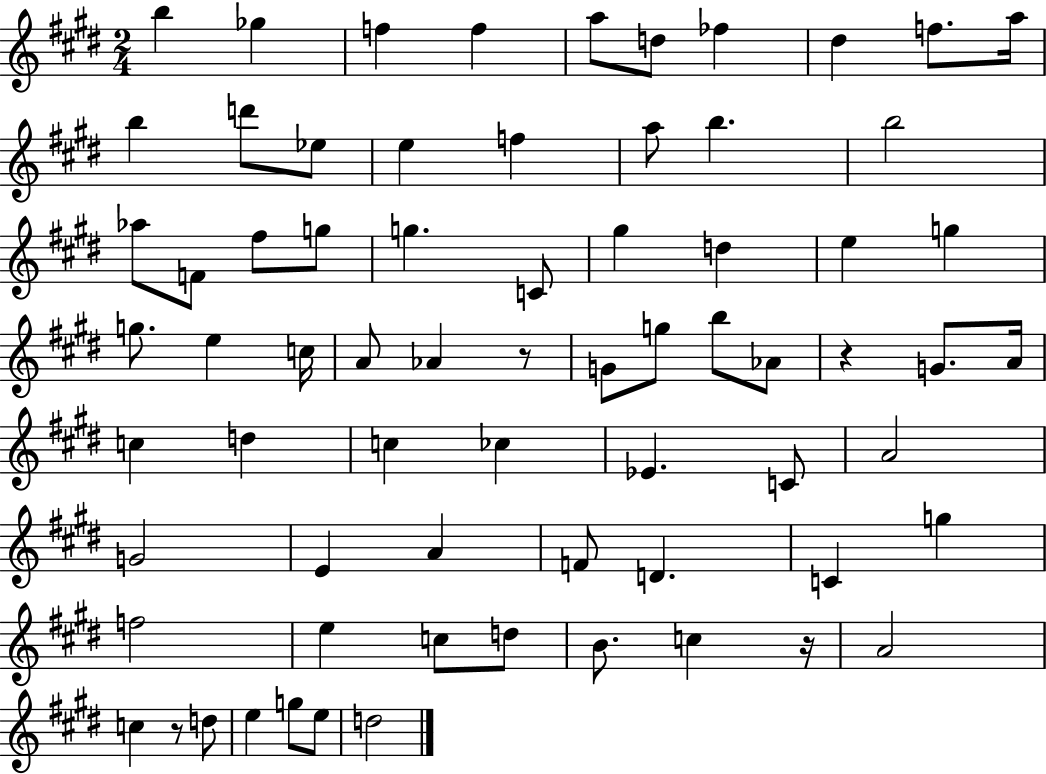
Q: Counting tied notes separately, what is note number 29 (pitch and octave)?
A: G5